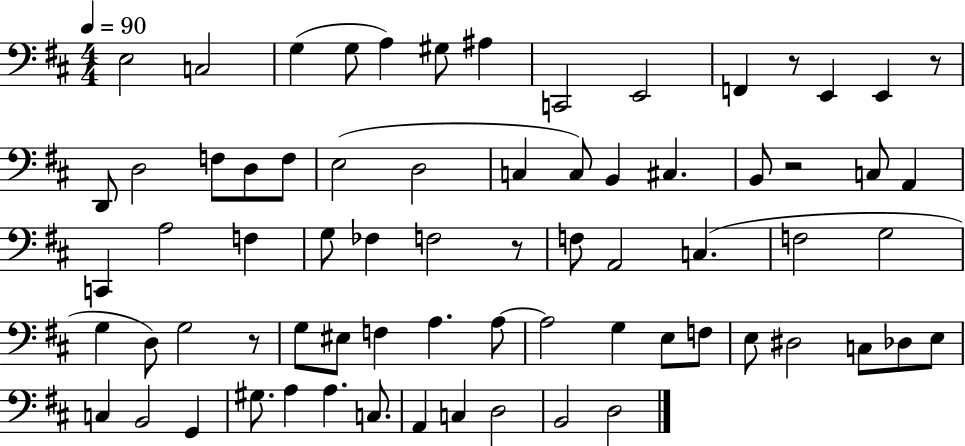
X:1
T:
M:4/4
L:1/8
Q:1/4=90
K:D clef=bass
E,4 =C,4 | (G,2 G, A,2) ^G, ^A,2 | =C,,4 E,,4 | =F,,2 z E,,2 E,,2 z |
D,, D,4 =F, D, =F, | (E,4 D,4 | =C,2 =C,) B,,2 ^C,3 | B,, z4 =C, A,,2 |
=C,,2 A,4 =F,2 | G, _F,2 =F,4 z | =F, A,,4 (=C,3 | =F,4 G,4 |
G,2 D,) G,4 z | G, ^E, =F,2 A,3 A,- | A,4 G,2 E, =F, | E, ^D,4 =C, _D, E, |
=C,2 B,,4 G,,2 | ^G,3/2 A,2 A,3 =C,3/2 | A,,2 =C,2 D,4 | B,,4 D,4 |]